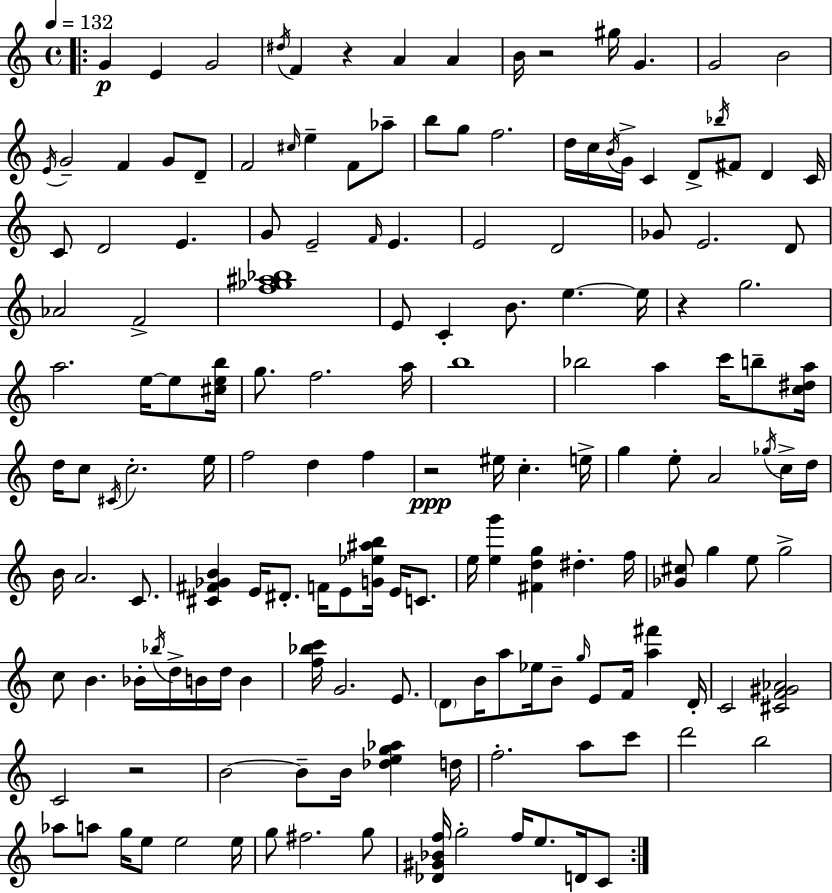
{
  \clef treble
  \time 4/4
  \defaultTimeSignature
  \key a \minor
  \tempo 4 = 132
  \repeat volta 2 { \bar ".|:" g'4\p e'4 g'2 | \acciaccatura { dis''16 } f'4 r4 a'4 a'4 | b'16 r2 gis''16 g'4. | g'2 b'2 | \break \acciaccatura { e'16 } g'2-- f'4 g'8 d'8-- | f'2 \grace { cis''16 } e''4-- f'8 aes''8-- | b''8 g''8 f''2. | d''16 c''16 \acciaccatura { b'16 } g'16-> c'4 d'8-> \acciaccatura { bes''16 } fis'8 d'4 c'16 | \break c'8 d'2 e'4. | g'8 e'2-- \grace { f'16 } e'4. | e'2 d'2 | ges'8 e'2. d'8 | \break aes'2 f'2-> | <f'' ges'' ais'' bes''>1 | e'8 c'4-. b'8. e''4.~ e''16 | r4 g''2. | \break a''2. e''16~ e''8 <cis'' e'' b''>16 | g''8. f''2. a''16 | b''1 | bes''2 a''4 c'''16 b''8-- <c'' dis'' a''>16 | \break d''16 c''8 \acciaccatura { cis'16 } c''2.-. e''16 | f''2 d''4 f''4 | r2\ppp eis''16 c''4.-. e''16-> | g''4 e''8-. a'2 \acciaccatura { ges''16 } c''16-> d''16 | \break b'16 a'2. c'8. | <cis' fis' ges' b'>4 e'16 dis'8.-. f'16 e'8 <g' ees'' ais'' b''>16 e'16 c'8. | e''16 <e'' g'''>4 <fis' d'' g''>4 dis''4.-. f''16 | <ges' cis''>8 g''4 e''8 g''2-> | \break c''8 b'4. bes'16-. \acciaccatura { bes''16 } d''16-> b'16 d''16 b'4 | <f'' bes'' c'''>16 g'2. e'8. | \parenthesize d'8 b'16 a''8 ees''16 b'8-- \grace { g''16 } e'8 f'16 <a'' fis'''>4 d'16-. | c'2 <cis' f' gis' aes'>2 | \break c'2 r2 | b'2~ b'8-- b'16 <des'' e'' g'' aes''>4 d''16 | f''2.-. a''8 c'''8 | d'''2 b''2 | \break aes''8 a''8 g''16 e''8 e''2 e''16 | g''8 fis''2. g''8 | <des' gis' bes' f''>16 g''2-. f''16 e''8. d'16 c'8 | }
}